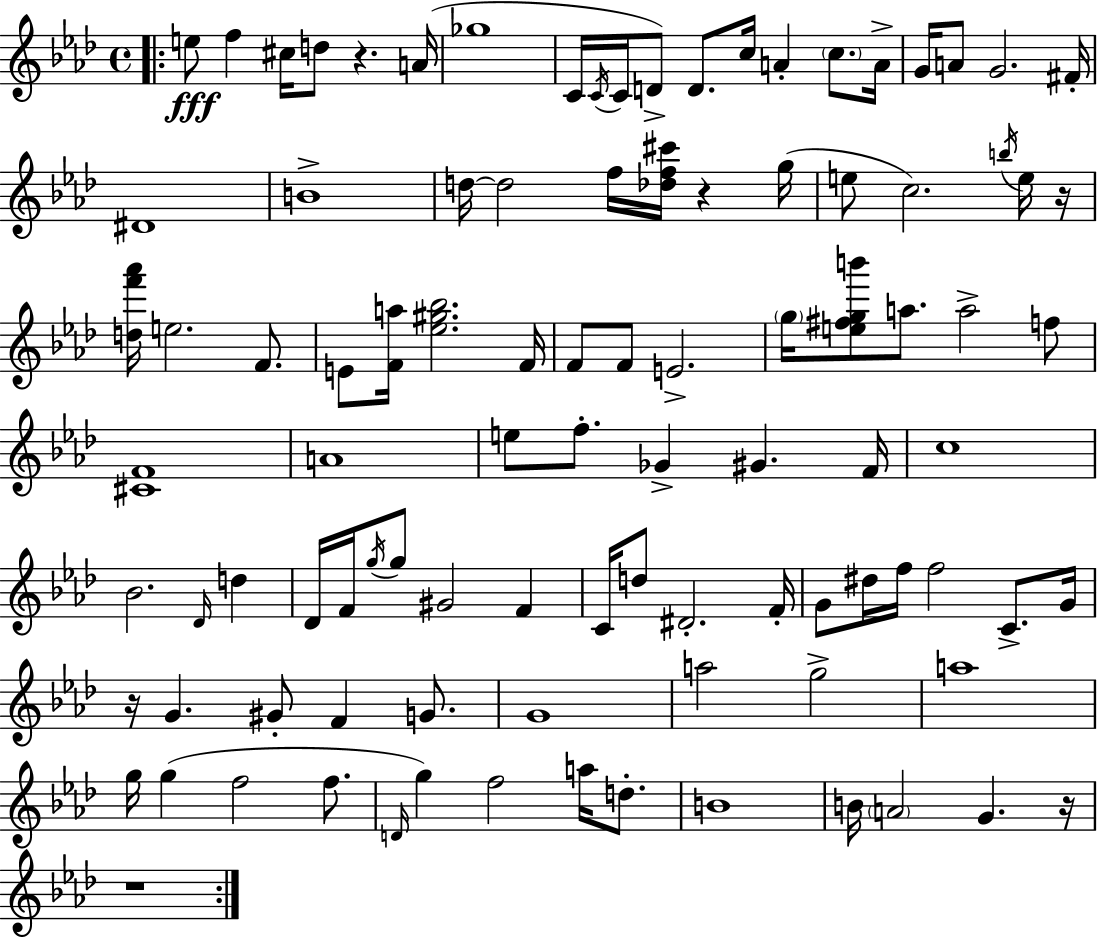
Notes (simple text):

E5/e F5/q C#5/s D5/e R/q. A4/s Gb5/w C4/s {C4/s} C4/s D4/e D4/e. C5/s A4/q C5/e. A4/s G4/s A4/e G4/h. F#4/s D#4/w B4/w D5/s D5/h F5/s [Db5,F5,C#6]/s R/q G5/s E5/e C5/h. {B5/s} E5/s R/s [D5,F6,Ab6]/s E5/h. F4/e. E4/e [F4,A5]/s [Eb5,G#5,Bb5]/h. F4/s F4/e F4/e E4/h. G5/s [E5,F#5,G5,B6]/e A5/e. A5/h F5/e [C#4,F4]/w A4/w E5/e F5/e. Gb4/q G#4/q. F4/s C5/w Bb4/h. {Db4/s} D5/q Db4/s F4/s {G5/s} G5/e G#4/h F4/q C4/s D5/e D#4/h. F4/s G4/e D#5/s F5/s F5/h C4/e. G4/s R/s G4/q. G#4/e F4/q G4/e. G4/w A5/h G5/h A5/w G5/s G5/q F5/h F5/e. {D4/s} G5/q F5/h A5/s D5/e. B4/w B4/s A4/h G4/q. R/s R/w